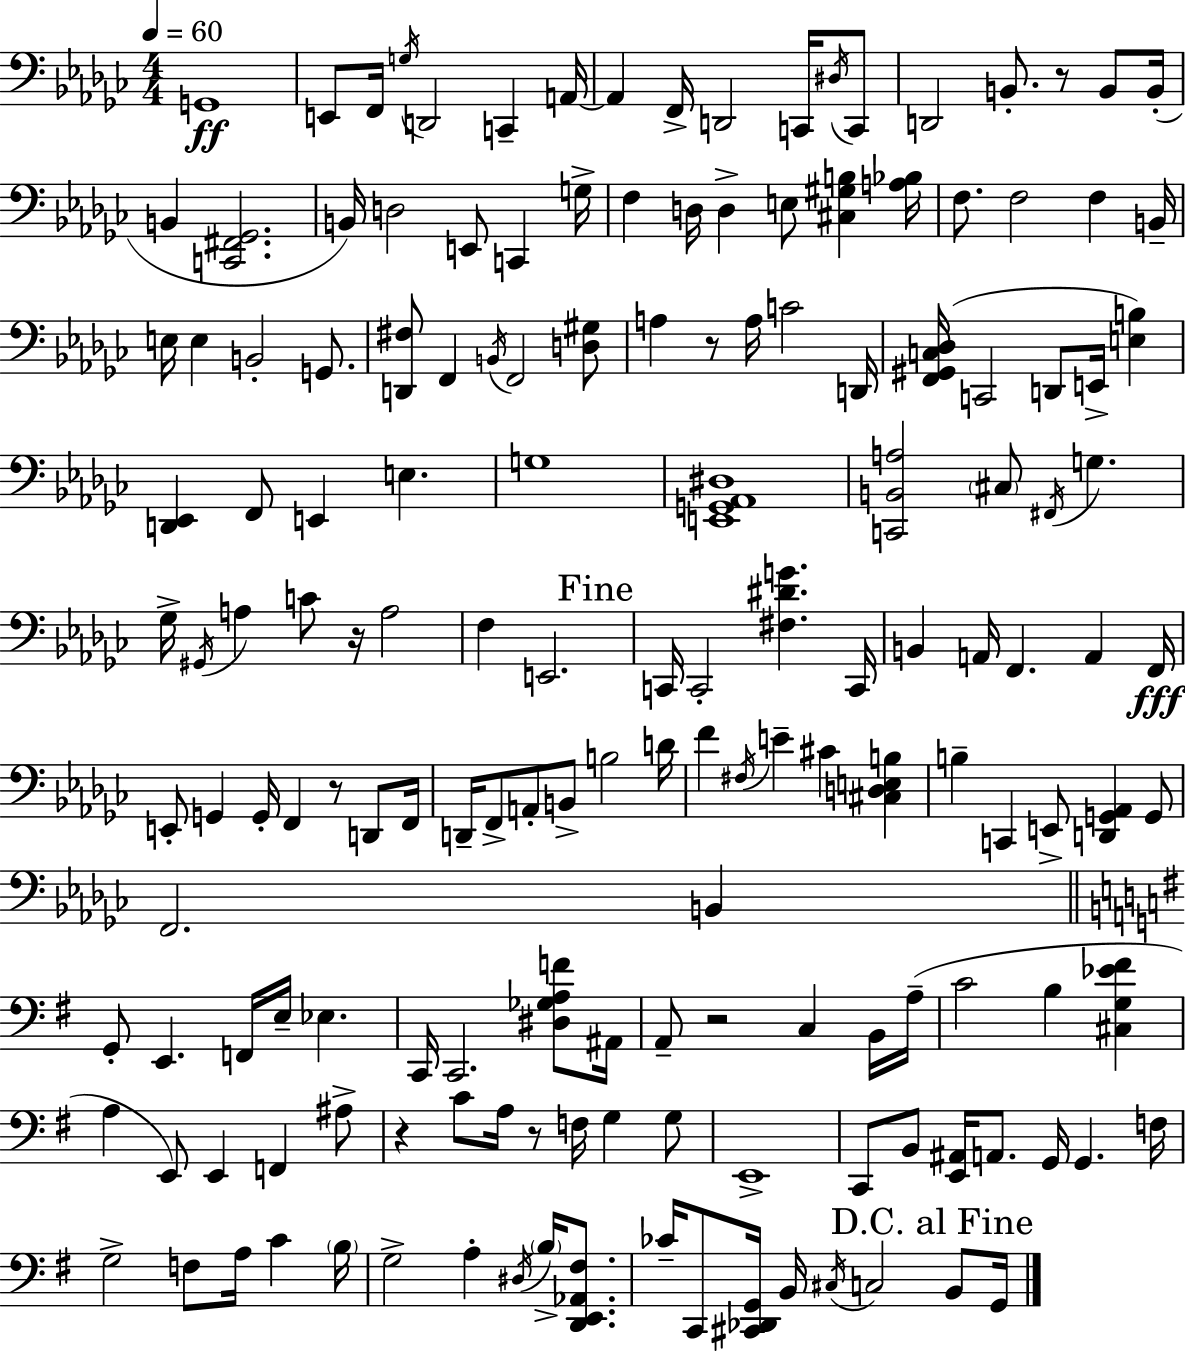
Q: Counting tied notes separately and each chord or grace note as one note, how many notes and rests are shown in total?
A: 161